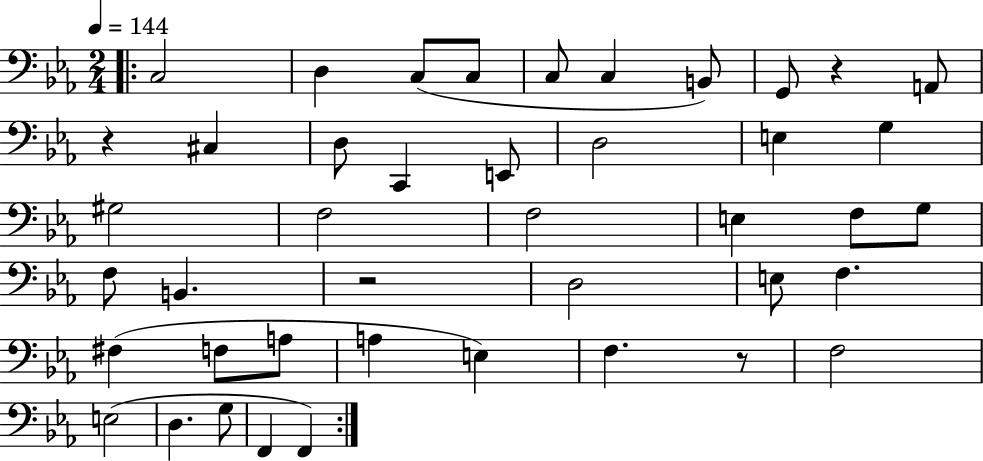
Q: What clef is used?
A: bass